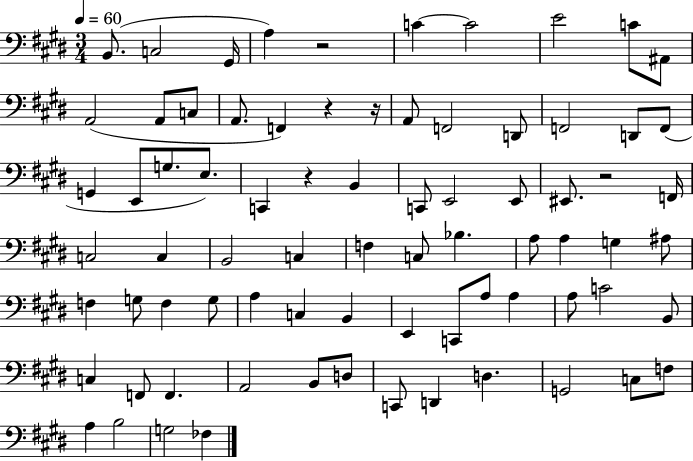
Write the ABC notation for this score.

X:1
T:
M:3/4
L:1/8
Q:1/4=60
K:E clef=bass
(B,,3/2 =C,4 G,,/2 | A,2) z4 | =C2- =C4 | E4 =C ^A,, |
(A,,4 A,, =C, | A,,3/2 =F,,2) z2 z/2 | A,, =F,,4 =D,, | =F,,4 =D,, (=F,, |
=G,,2 E,, =G,3/2 E,3/2) | =C,,2 z2 B,,2 | =C,, E,,4 E,, | ^E,,3/2 z4 =F,,/2 |
=C,4 =C,2 | B,,4 =C,2 | =F,2 =C, _B,3 | A, A,2 =G,2 ^A, |
=F,2 =G, =F,2 =G, | A,2 =C,2 B,,2 | E,,2 =C,, A, A,2 | A, =C4 B,, |
=C,2 =F,, =F,,3 | A,,4 B,, =D, | =C,, =D,,2 =D,3 | =G,,4 =C, =F, |
A,2 B,4 | =G,4 _F,2 |]